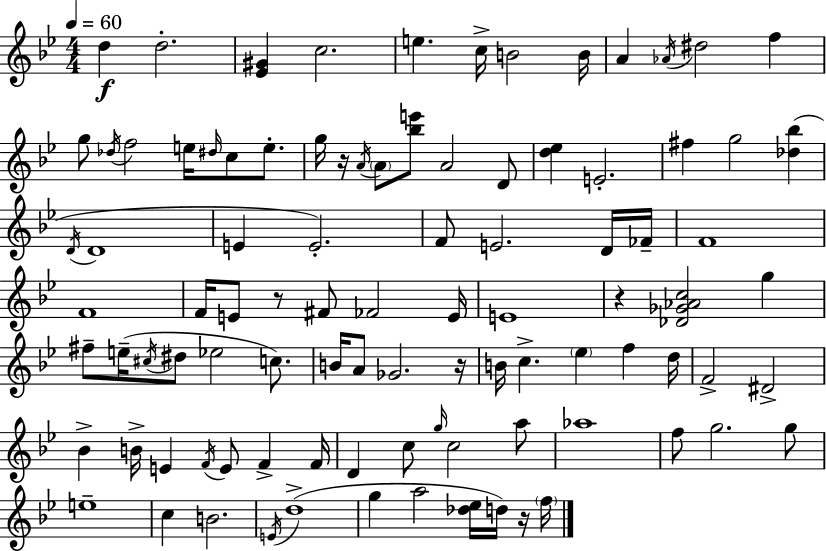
{
  \clef treble
  \numericTimeSignature
  \time 4/4
  \key g \minor
  \tempo 4 = 60
  d''4\f d''2.-. | <ees' gis'>4 c''2. | e''4. c''16-> b'2 b'16 | a'4 \acciaccatura { aes'16 } dis''2 f''4 | \break g''8 \acciaccatura { des''16 } f''2 e''16 \grace { dis''16 } c''8 e''8.-. | g''16 r16 \acciaccatura { a'16 } \parenthesize a'8 <bes'' e'''>8 a'2 d'8 | <d'' ees''>4 e'2.-. | fis''4 g''2 <des'' bes''>4( | \break \acciaccatura { d'16 } d'1 | e'4 e'2.-.) | f'8 e'2. d'16 fes'16-- | f'1 | \break f'1 | f'16 e'8 r8 fis'8 fes'2 e'16 | e'1 | r4 <des' ges' aes' c''>2 g''4 | \break fis''8-- e''16--( \acciaccatura { cis''16 } dis''8 ees''2 c''8.) | b'16 a'8 ges'2. r16 | b'16 c''4.-> \parenthesize ees''4 f''4 d''16 | f'2-> dis'2-> | \break bes'4-> b'16-> e'4 \acciaccatura { f'16 } e'8 f'4-> f'16 | d'4 c''8 \grace { g''16 } c''2 a''8 | aes''1 | f''8 g''2. g''8 | \break e''1-- | c''4 b'2. | \acciaccatura { e'16 }( d''1-> | g''4 a''2 <des'' ees''>16 d''16) r16 \parenthesize f''16 | \break \bar "|."
}